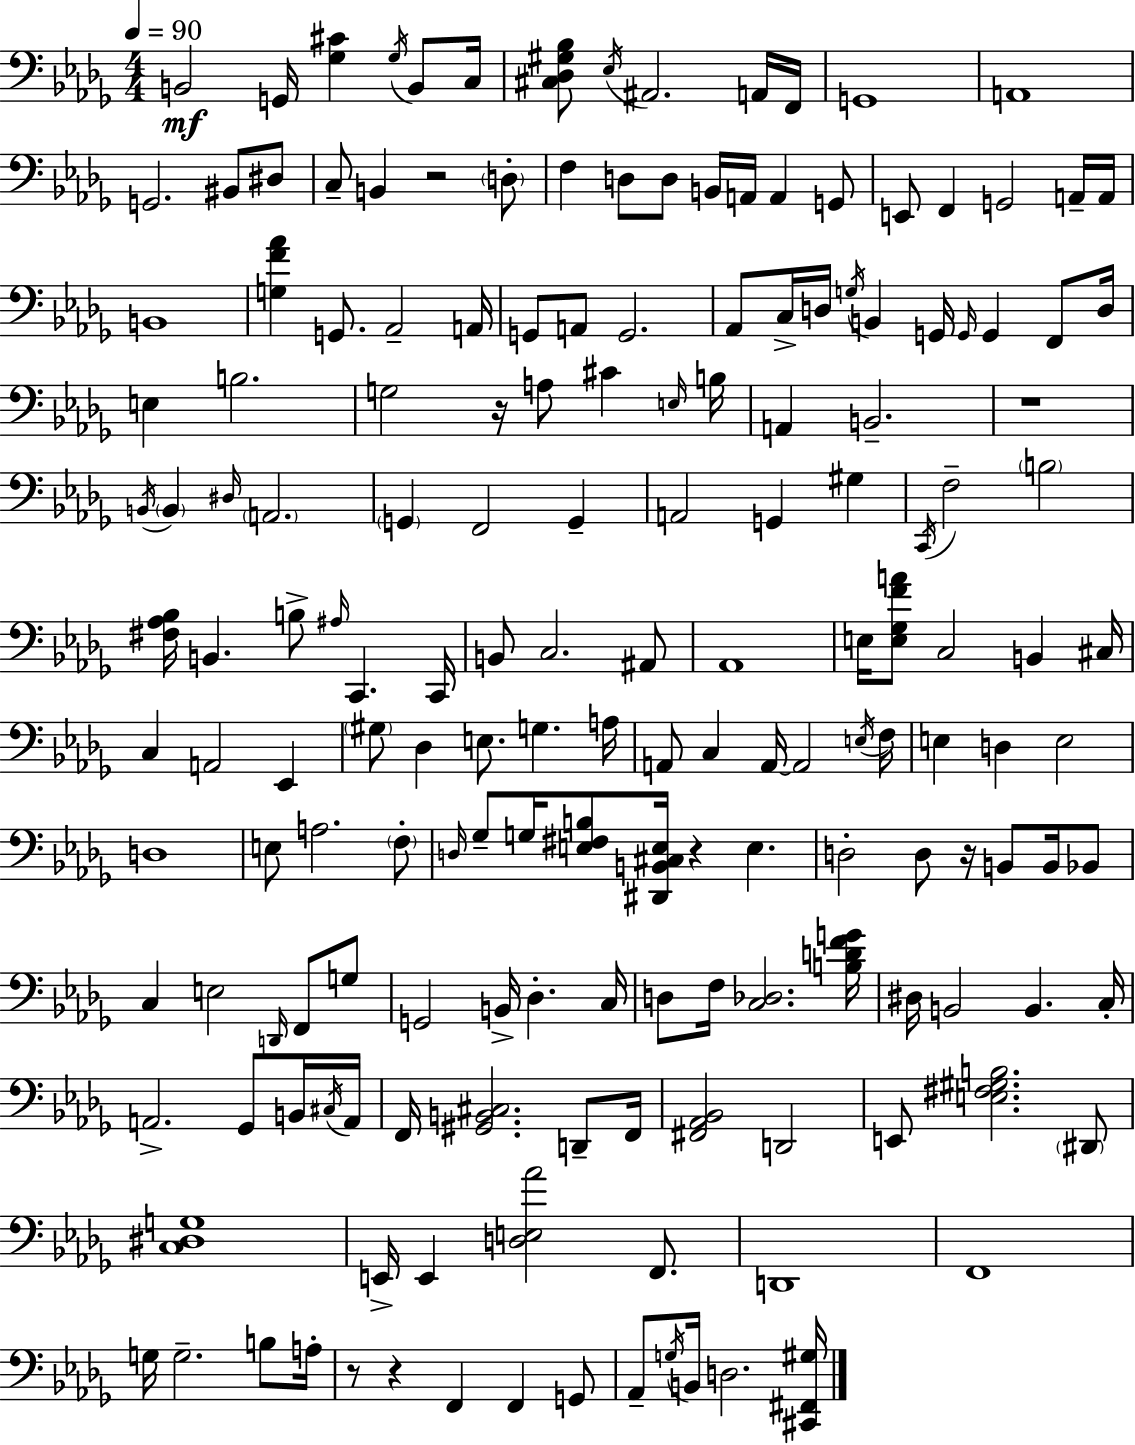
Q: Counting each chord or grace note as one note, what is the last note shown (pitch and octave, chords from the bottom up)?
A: [C#2,F#2,G#3]